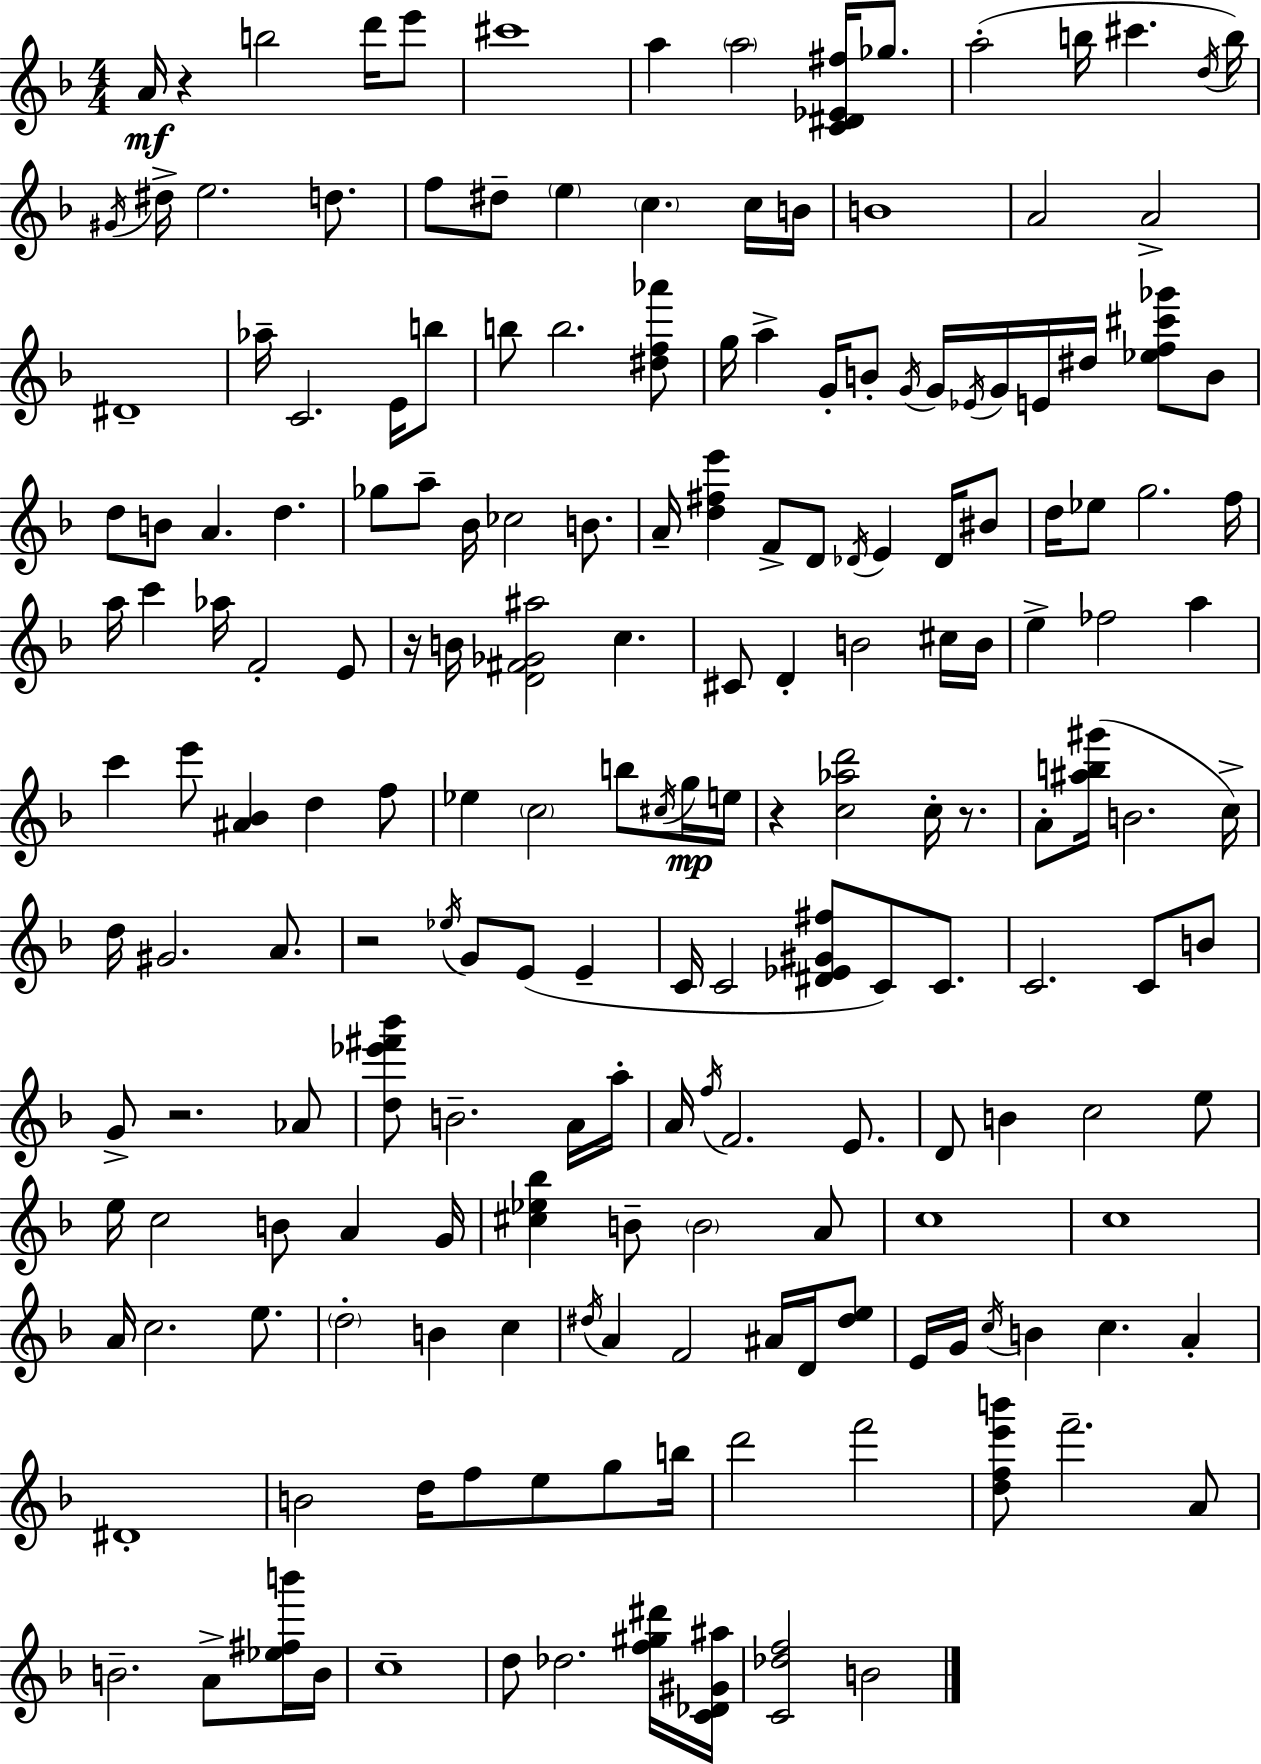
{
  \clef treble
  \numericTimeSignature
  \time 4/4
  \key f \major
  a'16\mf r4 b''2 d'''16 e'''8 | cis'''1 | a''4 \parenthesize a''2 <c' dis' ees' fis''>16 ges''8. | a''2-.( b''16 cis'''4. \acciaccatura { d''16 }) b''16 | \break \acciaccatura { gis'16 } dis''16-> e''2. d''8. | f''8 dis''8-- \parenthesize e''4 \parenthesize c''4. c''16 b'16 | b'1 | a'2 a'2-> | \break dis'1-- | aes''16-- c'2. e'16 b''8 | b''8 b''2. <dis'' f'' aes'''>8 | g''16 a''4-> g'16-. b'8-. \acciaccatura { g'16 } g'16 \acciaccatura { ees'16 } g'16 e'16 dis''16 <ees'' f'' cis''' ges'''>8 b'8 | \break d''8 b'8 a'4. d''4. | ges''8 a''8-- bes'16 ces''2 b'8. | a'16-- <d'' fis'' e'''>4 f'8-> d'8 \acciaccatura { des'16 } e'4 des'16 bis'8 | d''16 ees''8 g''2. f''16 | \break a''16 c'''4 aes''16 f'2-. e'8 | r16 b'16 <d' fis' ges' ais''>2 c''4. | cis'8 d'4-. b'2 cis''16 b'16 | e''4-> fes''2 a''4 | \break c'''4 e'''8 <ais' bes'>4 d''4 f''8 | ees''4 \parenthesize c''2 b''8 \acciaccatura { cis''16 }\mp g''16 e''16 | r4 <c'' aes'' d'''>2 c''16-. r8. | a'8-. <ais'' b'' gis'''>16( b'2. c''16->) | \break d''16 gis'2. a'8. | r2 \acciaccatura { ees''16 } g'8 e'8( e'4-- | c'16 c'2 <dis' ees' gis' fis''>8 c'8) c'8. | c'2. c'8 b'8 | \break g'8-> r2. aes'8 | <d'' ees''' fis''' bes'''>8 b'2.-- a'16 a''16-. | a'16 \acciaccatura { f''16 } f'2. e'8. | d'8 b'4 c''2 e''8 | \break e''16 c''2 b'8 a'4 g'16 | <cis'' ees'' bes''>4 b'8-- \parenthesize b'2 a'8 | c''1 | c''1 | \break a'16 c''2. e''8. | \parenthesize d''2-. b'4 c''4 | \acciaccatura { dis''16 } a'4 f'2 ais'16 d'16 <dis'' e''>8 | e'16 g'16 \acciaccatura { c''16 } b'4 c''4. a'4-. | \break dis'1-. | b'2 d''16 f''8 e''8 g''8 b''16 | d'''2 f'''2 | <d'' f'' e''' b'''>8 f'''2.-- a'8 | \break b'2.-- a'8-> <ees'' fis'' b'''>16 b'16 | c''1-- | d''8 des''2. <f'' gis'' dis'''>16 <c' des' gis' ais''>16 | <c' des'' f''>2 b'2 | \break \bar "|."
}